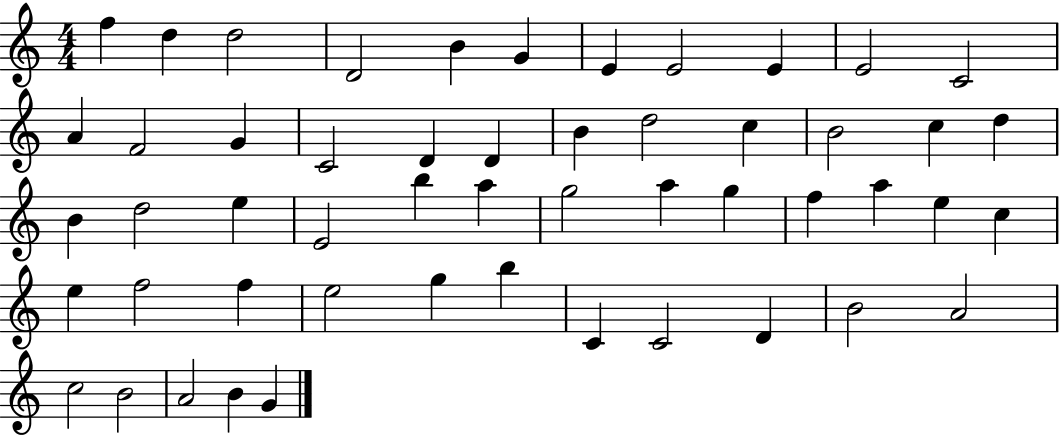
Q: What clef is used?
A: treble